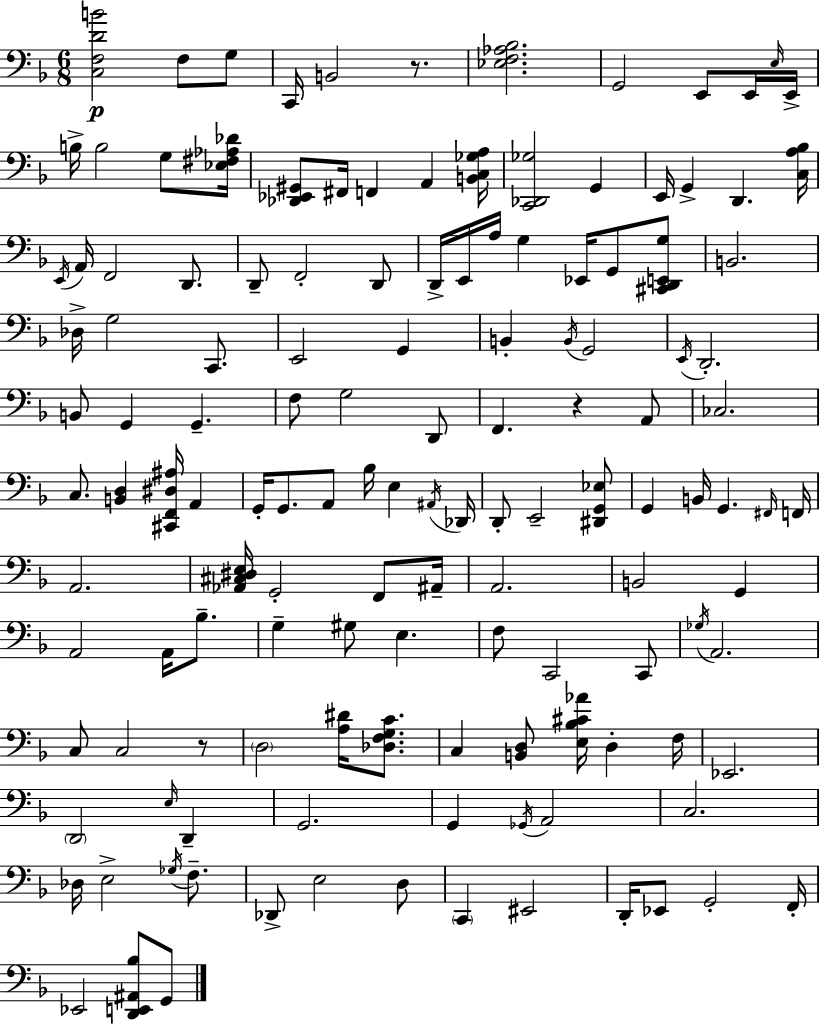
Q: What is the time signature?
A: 6/8